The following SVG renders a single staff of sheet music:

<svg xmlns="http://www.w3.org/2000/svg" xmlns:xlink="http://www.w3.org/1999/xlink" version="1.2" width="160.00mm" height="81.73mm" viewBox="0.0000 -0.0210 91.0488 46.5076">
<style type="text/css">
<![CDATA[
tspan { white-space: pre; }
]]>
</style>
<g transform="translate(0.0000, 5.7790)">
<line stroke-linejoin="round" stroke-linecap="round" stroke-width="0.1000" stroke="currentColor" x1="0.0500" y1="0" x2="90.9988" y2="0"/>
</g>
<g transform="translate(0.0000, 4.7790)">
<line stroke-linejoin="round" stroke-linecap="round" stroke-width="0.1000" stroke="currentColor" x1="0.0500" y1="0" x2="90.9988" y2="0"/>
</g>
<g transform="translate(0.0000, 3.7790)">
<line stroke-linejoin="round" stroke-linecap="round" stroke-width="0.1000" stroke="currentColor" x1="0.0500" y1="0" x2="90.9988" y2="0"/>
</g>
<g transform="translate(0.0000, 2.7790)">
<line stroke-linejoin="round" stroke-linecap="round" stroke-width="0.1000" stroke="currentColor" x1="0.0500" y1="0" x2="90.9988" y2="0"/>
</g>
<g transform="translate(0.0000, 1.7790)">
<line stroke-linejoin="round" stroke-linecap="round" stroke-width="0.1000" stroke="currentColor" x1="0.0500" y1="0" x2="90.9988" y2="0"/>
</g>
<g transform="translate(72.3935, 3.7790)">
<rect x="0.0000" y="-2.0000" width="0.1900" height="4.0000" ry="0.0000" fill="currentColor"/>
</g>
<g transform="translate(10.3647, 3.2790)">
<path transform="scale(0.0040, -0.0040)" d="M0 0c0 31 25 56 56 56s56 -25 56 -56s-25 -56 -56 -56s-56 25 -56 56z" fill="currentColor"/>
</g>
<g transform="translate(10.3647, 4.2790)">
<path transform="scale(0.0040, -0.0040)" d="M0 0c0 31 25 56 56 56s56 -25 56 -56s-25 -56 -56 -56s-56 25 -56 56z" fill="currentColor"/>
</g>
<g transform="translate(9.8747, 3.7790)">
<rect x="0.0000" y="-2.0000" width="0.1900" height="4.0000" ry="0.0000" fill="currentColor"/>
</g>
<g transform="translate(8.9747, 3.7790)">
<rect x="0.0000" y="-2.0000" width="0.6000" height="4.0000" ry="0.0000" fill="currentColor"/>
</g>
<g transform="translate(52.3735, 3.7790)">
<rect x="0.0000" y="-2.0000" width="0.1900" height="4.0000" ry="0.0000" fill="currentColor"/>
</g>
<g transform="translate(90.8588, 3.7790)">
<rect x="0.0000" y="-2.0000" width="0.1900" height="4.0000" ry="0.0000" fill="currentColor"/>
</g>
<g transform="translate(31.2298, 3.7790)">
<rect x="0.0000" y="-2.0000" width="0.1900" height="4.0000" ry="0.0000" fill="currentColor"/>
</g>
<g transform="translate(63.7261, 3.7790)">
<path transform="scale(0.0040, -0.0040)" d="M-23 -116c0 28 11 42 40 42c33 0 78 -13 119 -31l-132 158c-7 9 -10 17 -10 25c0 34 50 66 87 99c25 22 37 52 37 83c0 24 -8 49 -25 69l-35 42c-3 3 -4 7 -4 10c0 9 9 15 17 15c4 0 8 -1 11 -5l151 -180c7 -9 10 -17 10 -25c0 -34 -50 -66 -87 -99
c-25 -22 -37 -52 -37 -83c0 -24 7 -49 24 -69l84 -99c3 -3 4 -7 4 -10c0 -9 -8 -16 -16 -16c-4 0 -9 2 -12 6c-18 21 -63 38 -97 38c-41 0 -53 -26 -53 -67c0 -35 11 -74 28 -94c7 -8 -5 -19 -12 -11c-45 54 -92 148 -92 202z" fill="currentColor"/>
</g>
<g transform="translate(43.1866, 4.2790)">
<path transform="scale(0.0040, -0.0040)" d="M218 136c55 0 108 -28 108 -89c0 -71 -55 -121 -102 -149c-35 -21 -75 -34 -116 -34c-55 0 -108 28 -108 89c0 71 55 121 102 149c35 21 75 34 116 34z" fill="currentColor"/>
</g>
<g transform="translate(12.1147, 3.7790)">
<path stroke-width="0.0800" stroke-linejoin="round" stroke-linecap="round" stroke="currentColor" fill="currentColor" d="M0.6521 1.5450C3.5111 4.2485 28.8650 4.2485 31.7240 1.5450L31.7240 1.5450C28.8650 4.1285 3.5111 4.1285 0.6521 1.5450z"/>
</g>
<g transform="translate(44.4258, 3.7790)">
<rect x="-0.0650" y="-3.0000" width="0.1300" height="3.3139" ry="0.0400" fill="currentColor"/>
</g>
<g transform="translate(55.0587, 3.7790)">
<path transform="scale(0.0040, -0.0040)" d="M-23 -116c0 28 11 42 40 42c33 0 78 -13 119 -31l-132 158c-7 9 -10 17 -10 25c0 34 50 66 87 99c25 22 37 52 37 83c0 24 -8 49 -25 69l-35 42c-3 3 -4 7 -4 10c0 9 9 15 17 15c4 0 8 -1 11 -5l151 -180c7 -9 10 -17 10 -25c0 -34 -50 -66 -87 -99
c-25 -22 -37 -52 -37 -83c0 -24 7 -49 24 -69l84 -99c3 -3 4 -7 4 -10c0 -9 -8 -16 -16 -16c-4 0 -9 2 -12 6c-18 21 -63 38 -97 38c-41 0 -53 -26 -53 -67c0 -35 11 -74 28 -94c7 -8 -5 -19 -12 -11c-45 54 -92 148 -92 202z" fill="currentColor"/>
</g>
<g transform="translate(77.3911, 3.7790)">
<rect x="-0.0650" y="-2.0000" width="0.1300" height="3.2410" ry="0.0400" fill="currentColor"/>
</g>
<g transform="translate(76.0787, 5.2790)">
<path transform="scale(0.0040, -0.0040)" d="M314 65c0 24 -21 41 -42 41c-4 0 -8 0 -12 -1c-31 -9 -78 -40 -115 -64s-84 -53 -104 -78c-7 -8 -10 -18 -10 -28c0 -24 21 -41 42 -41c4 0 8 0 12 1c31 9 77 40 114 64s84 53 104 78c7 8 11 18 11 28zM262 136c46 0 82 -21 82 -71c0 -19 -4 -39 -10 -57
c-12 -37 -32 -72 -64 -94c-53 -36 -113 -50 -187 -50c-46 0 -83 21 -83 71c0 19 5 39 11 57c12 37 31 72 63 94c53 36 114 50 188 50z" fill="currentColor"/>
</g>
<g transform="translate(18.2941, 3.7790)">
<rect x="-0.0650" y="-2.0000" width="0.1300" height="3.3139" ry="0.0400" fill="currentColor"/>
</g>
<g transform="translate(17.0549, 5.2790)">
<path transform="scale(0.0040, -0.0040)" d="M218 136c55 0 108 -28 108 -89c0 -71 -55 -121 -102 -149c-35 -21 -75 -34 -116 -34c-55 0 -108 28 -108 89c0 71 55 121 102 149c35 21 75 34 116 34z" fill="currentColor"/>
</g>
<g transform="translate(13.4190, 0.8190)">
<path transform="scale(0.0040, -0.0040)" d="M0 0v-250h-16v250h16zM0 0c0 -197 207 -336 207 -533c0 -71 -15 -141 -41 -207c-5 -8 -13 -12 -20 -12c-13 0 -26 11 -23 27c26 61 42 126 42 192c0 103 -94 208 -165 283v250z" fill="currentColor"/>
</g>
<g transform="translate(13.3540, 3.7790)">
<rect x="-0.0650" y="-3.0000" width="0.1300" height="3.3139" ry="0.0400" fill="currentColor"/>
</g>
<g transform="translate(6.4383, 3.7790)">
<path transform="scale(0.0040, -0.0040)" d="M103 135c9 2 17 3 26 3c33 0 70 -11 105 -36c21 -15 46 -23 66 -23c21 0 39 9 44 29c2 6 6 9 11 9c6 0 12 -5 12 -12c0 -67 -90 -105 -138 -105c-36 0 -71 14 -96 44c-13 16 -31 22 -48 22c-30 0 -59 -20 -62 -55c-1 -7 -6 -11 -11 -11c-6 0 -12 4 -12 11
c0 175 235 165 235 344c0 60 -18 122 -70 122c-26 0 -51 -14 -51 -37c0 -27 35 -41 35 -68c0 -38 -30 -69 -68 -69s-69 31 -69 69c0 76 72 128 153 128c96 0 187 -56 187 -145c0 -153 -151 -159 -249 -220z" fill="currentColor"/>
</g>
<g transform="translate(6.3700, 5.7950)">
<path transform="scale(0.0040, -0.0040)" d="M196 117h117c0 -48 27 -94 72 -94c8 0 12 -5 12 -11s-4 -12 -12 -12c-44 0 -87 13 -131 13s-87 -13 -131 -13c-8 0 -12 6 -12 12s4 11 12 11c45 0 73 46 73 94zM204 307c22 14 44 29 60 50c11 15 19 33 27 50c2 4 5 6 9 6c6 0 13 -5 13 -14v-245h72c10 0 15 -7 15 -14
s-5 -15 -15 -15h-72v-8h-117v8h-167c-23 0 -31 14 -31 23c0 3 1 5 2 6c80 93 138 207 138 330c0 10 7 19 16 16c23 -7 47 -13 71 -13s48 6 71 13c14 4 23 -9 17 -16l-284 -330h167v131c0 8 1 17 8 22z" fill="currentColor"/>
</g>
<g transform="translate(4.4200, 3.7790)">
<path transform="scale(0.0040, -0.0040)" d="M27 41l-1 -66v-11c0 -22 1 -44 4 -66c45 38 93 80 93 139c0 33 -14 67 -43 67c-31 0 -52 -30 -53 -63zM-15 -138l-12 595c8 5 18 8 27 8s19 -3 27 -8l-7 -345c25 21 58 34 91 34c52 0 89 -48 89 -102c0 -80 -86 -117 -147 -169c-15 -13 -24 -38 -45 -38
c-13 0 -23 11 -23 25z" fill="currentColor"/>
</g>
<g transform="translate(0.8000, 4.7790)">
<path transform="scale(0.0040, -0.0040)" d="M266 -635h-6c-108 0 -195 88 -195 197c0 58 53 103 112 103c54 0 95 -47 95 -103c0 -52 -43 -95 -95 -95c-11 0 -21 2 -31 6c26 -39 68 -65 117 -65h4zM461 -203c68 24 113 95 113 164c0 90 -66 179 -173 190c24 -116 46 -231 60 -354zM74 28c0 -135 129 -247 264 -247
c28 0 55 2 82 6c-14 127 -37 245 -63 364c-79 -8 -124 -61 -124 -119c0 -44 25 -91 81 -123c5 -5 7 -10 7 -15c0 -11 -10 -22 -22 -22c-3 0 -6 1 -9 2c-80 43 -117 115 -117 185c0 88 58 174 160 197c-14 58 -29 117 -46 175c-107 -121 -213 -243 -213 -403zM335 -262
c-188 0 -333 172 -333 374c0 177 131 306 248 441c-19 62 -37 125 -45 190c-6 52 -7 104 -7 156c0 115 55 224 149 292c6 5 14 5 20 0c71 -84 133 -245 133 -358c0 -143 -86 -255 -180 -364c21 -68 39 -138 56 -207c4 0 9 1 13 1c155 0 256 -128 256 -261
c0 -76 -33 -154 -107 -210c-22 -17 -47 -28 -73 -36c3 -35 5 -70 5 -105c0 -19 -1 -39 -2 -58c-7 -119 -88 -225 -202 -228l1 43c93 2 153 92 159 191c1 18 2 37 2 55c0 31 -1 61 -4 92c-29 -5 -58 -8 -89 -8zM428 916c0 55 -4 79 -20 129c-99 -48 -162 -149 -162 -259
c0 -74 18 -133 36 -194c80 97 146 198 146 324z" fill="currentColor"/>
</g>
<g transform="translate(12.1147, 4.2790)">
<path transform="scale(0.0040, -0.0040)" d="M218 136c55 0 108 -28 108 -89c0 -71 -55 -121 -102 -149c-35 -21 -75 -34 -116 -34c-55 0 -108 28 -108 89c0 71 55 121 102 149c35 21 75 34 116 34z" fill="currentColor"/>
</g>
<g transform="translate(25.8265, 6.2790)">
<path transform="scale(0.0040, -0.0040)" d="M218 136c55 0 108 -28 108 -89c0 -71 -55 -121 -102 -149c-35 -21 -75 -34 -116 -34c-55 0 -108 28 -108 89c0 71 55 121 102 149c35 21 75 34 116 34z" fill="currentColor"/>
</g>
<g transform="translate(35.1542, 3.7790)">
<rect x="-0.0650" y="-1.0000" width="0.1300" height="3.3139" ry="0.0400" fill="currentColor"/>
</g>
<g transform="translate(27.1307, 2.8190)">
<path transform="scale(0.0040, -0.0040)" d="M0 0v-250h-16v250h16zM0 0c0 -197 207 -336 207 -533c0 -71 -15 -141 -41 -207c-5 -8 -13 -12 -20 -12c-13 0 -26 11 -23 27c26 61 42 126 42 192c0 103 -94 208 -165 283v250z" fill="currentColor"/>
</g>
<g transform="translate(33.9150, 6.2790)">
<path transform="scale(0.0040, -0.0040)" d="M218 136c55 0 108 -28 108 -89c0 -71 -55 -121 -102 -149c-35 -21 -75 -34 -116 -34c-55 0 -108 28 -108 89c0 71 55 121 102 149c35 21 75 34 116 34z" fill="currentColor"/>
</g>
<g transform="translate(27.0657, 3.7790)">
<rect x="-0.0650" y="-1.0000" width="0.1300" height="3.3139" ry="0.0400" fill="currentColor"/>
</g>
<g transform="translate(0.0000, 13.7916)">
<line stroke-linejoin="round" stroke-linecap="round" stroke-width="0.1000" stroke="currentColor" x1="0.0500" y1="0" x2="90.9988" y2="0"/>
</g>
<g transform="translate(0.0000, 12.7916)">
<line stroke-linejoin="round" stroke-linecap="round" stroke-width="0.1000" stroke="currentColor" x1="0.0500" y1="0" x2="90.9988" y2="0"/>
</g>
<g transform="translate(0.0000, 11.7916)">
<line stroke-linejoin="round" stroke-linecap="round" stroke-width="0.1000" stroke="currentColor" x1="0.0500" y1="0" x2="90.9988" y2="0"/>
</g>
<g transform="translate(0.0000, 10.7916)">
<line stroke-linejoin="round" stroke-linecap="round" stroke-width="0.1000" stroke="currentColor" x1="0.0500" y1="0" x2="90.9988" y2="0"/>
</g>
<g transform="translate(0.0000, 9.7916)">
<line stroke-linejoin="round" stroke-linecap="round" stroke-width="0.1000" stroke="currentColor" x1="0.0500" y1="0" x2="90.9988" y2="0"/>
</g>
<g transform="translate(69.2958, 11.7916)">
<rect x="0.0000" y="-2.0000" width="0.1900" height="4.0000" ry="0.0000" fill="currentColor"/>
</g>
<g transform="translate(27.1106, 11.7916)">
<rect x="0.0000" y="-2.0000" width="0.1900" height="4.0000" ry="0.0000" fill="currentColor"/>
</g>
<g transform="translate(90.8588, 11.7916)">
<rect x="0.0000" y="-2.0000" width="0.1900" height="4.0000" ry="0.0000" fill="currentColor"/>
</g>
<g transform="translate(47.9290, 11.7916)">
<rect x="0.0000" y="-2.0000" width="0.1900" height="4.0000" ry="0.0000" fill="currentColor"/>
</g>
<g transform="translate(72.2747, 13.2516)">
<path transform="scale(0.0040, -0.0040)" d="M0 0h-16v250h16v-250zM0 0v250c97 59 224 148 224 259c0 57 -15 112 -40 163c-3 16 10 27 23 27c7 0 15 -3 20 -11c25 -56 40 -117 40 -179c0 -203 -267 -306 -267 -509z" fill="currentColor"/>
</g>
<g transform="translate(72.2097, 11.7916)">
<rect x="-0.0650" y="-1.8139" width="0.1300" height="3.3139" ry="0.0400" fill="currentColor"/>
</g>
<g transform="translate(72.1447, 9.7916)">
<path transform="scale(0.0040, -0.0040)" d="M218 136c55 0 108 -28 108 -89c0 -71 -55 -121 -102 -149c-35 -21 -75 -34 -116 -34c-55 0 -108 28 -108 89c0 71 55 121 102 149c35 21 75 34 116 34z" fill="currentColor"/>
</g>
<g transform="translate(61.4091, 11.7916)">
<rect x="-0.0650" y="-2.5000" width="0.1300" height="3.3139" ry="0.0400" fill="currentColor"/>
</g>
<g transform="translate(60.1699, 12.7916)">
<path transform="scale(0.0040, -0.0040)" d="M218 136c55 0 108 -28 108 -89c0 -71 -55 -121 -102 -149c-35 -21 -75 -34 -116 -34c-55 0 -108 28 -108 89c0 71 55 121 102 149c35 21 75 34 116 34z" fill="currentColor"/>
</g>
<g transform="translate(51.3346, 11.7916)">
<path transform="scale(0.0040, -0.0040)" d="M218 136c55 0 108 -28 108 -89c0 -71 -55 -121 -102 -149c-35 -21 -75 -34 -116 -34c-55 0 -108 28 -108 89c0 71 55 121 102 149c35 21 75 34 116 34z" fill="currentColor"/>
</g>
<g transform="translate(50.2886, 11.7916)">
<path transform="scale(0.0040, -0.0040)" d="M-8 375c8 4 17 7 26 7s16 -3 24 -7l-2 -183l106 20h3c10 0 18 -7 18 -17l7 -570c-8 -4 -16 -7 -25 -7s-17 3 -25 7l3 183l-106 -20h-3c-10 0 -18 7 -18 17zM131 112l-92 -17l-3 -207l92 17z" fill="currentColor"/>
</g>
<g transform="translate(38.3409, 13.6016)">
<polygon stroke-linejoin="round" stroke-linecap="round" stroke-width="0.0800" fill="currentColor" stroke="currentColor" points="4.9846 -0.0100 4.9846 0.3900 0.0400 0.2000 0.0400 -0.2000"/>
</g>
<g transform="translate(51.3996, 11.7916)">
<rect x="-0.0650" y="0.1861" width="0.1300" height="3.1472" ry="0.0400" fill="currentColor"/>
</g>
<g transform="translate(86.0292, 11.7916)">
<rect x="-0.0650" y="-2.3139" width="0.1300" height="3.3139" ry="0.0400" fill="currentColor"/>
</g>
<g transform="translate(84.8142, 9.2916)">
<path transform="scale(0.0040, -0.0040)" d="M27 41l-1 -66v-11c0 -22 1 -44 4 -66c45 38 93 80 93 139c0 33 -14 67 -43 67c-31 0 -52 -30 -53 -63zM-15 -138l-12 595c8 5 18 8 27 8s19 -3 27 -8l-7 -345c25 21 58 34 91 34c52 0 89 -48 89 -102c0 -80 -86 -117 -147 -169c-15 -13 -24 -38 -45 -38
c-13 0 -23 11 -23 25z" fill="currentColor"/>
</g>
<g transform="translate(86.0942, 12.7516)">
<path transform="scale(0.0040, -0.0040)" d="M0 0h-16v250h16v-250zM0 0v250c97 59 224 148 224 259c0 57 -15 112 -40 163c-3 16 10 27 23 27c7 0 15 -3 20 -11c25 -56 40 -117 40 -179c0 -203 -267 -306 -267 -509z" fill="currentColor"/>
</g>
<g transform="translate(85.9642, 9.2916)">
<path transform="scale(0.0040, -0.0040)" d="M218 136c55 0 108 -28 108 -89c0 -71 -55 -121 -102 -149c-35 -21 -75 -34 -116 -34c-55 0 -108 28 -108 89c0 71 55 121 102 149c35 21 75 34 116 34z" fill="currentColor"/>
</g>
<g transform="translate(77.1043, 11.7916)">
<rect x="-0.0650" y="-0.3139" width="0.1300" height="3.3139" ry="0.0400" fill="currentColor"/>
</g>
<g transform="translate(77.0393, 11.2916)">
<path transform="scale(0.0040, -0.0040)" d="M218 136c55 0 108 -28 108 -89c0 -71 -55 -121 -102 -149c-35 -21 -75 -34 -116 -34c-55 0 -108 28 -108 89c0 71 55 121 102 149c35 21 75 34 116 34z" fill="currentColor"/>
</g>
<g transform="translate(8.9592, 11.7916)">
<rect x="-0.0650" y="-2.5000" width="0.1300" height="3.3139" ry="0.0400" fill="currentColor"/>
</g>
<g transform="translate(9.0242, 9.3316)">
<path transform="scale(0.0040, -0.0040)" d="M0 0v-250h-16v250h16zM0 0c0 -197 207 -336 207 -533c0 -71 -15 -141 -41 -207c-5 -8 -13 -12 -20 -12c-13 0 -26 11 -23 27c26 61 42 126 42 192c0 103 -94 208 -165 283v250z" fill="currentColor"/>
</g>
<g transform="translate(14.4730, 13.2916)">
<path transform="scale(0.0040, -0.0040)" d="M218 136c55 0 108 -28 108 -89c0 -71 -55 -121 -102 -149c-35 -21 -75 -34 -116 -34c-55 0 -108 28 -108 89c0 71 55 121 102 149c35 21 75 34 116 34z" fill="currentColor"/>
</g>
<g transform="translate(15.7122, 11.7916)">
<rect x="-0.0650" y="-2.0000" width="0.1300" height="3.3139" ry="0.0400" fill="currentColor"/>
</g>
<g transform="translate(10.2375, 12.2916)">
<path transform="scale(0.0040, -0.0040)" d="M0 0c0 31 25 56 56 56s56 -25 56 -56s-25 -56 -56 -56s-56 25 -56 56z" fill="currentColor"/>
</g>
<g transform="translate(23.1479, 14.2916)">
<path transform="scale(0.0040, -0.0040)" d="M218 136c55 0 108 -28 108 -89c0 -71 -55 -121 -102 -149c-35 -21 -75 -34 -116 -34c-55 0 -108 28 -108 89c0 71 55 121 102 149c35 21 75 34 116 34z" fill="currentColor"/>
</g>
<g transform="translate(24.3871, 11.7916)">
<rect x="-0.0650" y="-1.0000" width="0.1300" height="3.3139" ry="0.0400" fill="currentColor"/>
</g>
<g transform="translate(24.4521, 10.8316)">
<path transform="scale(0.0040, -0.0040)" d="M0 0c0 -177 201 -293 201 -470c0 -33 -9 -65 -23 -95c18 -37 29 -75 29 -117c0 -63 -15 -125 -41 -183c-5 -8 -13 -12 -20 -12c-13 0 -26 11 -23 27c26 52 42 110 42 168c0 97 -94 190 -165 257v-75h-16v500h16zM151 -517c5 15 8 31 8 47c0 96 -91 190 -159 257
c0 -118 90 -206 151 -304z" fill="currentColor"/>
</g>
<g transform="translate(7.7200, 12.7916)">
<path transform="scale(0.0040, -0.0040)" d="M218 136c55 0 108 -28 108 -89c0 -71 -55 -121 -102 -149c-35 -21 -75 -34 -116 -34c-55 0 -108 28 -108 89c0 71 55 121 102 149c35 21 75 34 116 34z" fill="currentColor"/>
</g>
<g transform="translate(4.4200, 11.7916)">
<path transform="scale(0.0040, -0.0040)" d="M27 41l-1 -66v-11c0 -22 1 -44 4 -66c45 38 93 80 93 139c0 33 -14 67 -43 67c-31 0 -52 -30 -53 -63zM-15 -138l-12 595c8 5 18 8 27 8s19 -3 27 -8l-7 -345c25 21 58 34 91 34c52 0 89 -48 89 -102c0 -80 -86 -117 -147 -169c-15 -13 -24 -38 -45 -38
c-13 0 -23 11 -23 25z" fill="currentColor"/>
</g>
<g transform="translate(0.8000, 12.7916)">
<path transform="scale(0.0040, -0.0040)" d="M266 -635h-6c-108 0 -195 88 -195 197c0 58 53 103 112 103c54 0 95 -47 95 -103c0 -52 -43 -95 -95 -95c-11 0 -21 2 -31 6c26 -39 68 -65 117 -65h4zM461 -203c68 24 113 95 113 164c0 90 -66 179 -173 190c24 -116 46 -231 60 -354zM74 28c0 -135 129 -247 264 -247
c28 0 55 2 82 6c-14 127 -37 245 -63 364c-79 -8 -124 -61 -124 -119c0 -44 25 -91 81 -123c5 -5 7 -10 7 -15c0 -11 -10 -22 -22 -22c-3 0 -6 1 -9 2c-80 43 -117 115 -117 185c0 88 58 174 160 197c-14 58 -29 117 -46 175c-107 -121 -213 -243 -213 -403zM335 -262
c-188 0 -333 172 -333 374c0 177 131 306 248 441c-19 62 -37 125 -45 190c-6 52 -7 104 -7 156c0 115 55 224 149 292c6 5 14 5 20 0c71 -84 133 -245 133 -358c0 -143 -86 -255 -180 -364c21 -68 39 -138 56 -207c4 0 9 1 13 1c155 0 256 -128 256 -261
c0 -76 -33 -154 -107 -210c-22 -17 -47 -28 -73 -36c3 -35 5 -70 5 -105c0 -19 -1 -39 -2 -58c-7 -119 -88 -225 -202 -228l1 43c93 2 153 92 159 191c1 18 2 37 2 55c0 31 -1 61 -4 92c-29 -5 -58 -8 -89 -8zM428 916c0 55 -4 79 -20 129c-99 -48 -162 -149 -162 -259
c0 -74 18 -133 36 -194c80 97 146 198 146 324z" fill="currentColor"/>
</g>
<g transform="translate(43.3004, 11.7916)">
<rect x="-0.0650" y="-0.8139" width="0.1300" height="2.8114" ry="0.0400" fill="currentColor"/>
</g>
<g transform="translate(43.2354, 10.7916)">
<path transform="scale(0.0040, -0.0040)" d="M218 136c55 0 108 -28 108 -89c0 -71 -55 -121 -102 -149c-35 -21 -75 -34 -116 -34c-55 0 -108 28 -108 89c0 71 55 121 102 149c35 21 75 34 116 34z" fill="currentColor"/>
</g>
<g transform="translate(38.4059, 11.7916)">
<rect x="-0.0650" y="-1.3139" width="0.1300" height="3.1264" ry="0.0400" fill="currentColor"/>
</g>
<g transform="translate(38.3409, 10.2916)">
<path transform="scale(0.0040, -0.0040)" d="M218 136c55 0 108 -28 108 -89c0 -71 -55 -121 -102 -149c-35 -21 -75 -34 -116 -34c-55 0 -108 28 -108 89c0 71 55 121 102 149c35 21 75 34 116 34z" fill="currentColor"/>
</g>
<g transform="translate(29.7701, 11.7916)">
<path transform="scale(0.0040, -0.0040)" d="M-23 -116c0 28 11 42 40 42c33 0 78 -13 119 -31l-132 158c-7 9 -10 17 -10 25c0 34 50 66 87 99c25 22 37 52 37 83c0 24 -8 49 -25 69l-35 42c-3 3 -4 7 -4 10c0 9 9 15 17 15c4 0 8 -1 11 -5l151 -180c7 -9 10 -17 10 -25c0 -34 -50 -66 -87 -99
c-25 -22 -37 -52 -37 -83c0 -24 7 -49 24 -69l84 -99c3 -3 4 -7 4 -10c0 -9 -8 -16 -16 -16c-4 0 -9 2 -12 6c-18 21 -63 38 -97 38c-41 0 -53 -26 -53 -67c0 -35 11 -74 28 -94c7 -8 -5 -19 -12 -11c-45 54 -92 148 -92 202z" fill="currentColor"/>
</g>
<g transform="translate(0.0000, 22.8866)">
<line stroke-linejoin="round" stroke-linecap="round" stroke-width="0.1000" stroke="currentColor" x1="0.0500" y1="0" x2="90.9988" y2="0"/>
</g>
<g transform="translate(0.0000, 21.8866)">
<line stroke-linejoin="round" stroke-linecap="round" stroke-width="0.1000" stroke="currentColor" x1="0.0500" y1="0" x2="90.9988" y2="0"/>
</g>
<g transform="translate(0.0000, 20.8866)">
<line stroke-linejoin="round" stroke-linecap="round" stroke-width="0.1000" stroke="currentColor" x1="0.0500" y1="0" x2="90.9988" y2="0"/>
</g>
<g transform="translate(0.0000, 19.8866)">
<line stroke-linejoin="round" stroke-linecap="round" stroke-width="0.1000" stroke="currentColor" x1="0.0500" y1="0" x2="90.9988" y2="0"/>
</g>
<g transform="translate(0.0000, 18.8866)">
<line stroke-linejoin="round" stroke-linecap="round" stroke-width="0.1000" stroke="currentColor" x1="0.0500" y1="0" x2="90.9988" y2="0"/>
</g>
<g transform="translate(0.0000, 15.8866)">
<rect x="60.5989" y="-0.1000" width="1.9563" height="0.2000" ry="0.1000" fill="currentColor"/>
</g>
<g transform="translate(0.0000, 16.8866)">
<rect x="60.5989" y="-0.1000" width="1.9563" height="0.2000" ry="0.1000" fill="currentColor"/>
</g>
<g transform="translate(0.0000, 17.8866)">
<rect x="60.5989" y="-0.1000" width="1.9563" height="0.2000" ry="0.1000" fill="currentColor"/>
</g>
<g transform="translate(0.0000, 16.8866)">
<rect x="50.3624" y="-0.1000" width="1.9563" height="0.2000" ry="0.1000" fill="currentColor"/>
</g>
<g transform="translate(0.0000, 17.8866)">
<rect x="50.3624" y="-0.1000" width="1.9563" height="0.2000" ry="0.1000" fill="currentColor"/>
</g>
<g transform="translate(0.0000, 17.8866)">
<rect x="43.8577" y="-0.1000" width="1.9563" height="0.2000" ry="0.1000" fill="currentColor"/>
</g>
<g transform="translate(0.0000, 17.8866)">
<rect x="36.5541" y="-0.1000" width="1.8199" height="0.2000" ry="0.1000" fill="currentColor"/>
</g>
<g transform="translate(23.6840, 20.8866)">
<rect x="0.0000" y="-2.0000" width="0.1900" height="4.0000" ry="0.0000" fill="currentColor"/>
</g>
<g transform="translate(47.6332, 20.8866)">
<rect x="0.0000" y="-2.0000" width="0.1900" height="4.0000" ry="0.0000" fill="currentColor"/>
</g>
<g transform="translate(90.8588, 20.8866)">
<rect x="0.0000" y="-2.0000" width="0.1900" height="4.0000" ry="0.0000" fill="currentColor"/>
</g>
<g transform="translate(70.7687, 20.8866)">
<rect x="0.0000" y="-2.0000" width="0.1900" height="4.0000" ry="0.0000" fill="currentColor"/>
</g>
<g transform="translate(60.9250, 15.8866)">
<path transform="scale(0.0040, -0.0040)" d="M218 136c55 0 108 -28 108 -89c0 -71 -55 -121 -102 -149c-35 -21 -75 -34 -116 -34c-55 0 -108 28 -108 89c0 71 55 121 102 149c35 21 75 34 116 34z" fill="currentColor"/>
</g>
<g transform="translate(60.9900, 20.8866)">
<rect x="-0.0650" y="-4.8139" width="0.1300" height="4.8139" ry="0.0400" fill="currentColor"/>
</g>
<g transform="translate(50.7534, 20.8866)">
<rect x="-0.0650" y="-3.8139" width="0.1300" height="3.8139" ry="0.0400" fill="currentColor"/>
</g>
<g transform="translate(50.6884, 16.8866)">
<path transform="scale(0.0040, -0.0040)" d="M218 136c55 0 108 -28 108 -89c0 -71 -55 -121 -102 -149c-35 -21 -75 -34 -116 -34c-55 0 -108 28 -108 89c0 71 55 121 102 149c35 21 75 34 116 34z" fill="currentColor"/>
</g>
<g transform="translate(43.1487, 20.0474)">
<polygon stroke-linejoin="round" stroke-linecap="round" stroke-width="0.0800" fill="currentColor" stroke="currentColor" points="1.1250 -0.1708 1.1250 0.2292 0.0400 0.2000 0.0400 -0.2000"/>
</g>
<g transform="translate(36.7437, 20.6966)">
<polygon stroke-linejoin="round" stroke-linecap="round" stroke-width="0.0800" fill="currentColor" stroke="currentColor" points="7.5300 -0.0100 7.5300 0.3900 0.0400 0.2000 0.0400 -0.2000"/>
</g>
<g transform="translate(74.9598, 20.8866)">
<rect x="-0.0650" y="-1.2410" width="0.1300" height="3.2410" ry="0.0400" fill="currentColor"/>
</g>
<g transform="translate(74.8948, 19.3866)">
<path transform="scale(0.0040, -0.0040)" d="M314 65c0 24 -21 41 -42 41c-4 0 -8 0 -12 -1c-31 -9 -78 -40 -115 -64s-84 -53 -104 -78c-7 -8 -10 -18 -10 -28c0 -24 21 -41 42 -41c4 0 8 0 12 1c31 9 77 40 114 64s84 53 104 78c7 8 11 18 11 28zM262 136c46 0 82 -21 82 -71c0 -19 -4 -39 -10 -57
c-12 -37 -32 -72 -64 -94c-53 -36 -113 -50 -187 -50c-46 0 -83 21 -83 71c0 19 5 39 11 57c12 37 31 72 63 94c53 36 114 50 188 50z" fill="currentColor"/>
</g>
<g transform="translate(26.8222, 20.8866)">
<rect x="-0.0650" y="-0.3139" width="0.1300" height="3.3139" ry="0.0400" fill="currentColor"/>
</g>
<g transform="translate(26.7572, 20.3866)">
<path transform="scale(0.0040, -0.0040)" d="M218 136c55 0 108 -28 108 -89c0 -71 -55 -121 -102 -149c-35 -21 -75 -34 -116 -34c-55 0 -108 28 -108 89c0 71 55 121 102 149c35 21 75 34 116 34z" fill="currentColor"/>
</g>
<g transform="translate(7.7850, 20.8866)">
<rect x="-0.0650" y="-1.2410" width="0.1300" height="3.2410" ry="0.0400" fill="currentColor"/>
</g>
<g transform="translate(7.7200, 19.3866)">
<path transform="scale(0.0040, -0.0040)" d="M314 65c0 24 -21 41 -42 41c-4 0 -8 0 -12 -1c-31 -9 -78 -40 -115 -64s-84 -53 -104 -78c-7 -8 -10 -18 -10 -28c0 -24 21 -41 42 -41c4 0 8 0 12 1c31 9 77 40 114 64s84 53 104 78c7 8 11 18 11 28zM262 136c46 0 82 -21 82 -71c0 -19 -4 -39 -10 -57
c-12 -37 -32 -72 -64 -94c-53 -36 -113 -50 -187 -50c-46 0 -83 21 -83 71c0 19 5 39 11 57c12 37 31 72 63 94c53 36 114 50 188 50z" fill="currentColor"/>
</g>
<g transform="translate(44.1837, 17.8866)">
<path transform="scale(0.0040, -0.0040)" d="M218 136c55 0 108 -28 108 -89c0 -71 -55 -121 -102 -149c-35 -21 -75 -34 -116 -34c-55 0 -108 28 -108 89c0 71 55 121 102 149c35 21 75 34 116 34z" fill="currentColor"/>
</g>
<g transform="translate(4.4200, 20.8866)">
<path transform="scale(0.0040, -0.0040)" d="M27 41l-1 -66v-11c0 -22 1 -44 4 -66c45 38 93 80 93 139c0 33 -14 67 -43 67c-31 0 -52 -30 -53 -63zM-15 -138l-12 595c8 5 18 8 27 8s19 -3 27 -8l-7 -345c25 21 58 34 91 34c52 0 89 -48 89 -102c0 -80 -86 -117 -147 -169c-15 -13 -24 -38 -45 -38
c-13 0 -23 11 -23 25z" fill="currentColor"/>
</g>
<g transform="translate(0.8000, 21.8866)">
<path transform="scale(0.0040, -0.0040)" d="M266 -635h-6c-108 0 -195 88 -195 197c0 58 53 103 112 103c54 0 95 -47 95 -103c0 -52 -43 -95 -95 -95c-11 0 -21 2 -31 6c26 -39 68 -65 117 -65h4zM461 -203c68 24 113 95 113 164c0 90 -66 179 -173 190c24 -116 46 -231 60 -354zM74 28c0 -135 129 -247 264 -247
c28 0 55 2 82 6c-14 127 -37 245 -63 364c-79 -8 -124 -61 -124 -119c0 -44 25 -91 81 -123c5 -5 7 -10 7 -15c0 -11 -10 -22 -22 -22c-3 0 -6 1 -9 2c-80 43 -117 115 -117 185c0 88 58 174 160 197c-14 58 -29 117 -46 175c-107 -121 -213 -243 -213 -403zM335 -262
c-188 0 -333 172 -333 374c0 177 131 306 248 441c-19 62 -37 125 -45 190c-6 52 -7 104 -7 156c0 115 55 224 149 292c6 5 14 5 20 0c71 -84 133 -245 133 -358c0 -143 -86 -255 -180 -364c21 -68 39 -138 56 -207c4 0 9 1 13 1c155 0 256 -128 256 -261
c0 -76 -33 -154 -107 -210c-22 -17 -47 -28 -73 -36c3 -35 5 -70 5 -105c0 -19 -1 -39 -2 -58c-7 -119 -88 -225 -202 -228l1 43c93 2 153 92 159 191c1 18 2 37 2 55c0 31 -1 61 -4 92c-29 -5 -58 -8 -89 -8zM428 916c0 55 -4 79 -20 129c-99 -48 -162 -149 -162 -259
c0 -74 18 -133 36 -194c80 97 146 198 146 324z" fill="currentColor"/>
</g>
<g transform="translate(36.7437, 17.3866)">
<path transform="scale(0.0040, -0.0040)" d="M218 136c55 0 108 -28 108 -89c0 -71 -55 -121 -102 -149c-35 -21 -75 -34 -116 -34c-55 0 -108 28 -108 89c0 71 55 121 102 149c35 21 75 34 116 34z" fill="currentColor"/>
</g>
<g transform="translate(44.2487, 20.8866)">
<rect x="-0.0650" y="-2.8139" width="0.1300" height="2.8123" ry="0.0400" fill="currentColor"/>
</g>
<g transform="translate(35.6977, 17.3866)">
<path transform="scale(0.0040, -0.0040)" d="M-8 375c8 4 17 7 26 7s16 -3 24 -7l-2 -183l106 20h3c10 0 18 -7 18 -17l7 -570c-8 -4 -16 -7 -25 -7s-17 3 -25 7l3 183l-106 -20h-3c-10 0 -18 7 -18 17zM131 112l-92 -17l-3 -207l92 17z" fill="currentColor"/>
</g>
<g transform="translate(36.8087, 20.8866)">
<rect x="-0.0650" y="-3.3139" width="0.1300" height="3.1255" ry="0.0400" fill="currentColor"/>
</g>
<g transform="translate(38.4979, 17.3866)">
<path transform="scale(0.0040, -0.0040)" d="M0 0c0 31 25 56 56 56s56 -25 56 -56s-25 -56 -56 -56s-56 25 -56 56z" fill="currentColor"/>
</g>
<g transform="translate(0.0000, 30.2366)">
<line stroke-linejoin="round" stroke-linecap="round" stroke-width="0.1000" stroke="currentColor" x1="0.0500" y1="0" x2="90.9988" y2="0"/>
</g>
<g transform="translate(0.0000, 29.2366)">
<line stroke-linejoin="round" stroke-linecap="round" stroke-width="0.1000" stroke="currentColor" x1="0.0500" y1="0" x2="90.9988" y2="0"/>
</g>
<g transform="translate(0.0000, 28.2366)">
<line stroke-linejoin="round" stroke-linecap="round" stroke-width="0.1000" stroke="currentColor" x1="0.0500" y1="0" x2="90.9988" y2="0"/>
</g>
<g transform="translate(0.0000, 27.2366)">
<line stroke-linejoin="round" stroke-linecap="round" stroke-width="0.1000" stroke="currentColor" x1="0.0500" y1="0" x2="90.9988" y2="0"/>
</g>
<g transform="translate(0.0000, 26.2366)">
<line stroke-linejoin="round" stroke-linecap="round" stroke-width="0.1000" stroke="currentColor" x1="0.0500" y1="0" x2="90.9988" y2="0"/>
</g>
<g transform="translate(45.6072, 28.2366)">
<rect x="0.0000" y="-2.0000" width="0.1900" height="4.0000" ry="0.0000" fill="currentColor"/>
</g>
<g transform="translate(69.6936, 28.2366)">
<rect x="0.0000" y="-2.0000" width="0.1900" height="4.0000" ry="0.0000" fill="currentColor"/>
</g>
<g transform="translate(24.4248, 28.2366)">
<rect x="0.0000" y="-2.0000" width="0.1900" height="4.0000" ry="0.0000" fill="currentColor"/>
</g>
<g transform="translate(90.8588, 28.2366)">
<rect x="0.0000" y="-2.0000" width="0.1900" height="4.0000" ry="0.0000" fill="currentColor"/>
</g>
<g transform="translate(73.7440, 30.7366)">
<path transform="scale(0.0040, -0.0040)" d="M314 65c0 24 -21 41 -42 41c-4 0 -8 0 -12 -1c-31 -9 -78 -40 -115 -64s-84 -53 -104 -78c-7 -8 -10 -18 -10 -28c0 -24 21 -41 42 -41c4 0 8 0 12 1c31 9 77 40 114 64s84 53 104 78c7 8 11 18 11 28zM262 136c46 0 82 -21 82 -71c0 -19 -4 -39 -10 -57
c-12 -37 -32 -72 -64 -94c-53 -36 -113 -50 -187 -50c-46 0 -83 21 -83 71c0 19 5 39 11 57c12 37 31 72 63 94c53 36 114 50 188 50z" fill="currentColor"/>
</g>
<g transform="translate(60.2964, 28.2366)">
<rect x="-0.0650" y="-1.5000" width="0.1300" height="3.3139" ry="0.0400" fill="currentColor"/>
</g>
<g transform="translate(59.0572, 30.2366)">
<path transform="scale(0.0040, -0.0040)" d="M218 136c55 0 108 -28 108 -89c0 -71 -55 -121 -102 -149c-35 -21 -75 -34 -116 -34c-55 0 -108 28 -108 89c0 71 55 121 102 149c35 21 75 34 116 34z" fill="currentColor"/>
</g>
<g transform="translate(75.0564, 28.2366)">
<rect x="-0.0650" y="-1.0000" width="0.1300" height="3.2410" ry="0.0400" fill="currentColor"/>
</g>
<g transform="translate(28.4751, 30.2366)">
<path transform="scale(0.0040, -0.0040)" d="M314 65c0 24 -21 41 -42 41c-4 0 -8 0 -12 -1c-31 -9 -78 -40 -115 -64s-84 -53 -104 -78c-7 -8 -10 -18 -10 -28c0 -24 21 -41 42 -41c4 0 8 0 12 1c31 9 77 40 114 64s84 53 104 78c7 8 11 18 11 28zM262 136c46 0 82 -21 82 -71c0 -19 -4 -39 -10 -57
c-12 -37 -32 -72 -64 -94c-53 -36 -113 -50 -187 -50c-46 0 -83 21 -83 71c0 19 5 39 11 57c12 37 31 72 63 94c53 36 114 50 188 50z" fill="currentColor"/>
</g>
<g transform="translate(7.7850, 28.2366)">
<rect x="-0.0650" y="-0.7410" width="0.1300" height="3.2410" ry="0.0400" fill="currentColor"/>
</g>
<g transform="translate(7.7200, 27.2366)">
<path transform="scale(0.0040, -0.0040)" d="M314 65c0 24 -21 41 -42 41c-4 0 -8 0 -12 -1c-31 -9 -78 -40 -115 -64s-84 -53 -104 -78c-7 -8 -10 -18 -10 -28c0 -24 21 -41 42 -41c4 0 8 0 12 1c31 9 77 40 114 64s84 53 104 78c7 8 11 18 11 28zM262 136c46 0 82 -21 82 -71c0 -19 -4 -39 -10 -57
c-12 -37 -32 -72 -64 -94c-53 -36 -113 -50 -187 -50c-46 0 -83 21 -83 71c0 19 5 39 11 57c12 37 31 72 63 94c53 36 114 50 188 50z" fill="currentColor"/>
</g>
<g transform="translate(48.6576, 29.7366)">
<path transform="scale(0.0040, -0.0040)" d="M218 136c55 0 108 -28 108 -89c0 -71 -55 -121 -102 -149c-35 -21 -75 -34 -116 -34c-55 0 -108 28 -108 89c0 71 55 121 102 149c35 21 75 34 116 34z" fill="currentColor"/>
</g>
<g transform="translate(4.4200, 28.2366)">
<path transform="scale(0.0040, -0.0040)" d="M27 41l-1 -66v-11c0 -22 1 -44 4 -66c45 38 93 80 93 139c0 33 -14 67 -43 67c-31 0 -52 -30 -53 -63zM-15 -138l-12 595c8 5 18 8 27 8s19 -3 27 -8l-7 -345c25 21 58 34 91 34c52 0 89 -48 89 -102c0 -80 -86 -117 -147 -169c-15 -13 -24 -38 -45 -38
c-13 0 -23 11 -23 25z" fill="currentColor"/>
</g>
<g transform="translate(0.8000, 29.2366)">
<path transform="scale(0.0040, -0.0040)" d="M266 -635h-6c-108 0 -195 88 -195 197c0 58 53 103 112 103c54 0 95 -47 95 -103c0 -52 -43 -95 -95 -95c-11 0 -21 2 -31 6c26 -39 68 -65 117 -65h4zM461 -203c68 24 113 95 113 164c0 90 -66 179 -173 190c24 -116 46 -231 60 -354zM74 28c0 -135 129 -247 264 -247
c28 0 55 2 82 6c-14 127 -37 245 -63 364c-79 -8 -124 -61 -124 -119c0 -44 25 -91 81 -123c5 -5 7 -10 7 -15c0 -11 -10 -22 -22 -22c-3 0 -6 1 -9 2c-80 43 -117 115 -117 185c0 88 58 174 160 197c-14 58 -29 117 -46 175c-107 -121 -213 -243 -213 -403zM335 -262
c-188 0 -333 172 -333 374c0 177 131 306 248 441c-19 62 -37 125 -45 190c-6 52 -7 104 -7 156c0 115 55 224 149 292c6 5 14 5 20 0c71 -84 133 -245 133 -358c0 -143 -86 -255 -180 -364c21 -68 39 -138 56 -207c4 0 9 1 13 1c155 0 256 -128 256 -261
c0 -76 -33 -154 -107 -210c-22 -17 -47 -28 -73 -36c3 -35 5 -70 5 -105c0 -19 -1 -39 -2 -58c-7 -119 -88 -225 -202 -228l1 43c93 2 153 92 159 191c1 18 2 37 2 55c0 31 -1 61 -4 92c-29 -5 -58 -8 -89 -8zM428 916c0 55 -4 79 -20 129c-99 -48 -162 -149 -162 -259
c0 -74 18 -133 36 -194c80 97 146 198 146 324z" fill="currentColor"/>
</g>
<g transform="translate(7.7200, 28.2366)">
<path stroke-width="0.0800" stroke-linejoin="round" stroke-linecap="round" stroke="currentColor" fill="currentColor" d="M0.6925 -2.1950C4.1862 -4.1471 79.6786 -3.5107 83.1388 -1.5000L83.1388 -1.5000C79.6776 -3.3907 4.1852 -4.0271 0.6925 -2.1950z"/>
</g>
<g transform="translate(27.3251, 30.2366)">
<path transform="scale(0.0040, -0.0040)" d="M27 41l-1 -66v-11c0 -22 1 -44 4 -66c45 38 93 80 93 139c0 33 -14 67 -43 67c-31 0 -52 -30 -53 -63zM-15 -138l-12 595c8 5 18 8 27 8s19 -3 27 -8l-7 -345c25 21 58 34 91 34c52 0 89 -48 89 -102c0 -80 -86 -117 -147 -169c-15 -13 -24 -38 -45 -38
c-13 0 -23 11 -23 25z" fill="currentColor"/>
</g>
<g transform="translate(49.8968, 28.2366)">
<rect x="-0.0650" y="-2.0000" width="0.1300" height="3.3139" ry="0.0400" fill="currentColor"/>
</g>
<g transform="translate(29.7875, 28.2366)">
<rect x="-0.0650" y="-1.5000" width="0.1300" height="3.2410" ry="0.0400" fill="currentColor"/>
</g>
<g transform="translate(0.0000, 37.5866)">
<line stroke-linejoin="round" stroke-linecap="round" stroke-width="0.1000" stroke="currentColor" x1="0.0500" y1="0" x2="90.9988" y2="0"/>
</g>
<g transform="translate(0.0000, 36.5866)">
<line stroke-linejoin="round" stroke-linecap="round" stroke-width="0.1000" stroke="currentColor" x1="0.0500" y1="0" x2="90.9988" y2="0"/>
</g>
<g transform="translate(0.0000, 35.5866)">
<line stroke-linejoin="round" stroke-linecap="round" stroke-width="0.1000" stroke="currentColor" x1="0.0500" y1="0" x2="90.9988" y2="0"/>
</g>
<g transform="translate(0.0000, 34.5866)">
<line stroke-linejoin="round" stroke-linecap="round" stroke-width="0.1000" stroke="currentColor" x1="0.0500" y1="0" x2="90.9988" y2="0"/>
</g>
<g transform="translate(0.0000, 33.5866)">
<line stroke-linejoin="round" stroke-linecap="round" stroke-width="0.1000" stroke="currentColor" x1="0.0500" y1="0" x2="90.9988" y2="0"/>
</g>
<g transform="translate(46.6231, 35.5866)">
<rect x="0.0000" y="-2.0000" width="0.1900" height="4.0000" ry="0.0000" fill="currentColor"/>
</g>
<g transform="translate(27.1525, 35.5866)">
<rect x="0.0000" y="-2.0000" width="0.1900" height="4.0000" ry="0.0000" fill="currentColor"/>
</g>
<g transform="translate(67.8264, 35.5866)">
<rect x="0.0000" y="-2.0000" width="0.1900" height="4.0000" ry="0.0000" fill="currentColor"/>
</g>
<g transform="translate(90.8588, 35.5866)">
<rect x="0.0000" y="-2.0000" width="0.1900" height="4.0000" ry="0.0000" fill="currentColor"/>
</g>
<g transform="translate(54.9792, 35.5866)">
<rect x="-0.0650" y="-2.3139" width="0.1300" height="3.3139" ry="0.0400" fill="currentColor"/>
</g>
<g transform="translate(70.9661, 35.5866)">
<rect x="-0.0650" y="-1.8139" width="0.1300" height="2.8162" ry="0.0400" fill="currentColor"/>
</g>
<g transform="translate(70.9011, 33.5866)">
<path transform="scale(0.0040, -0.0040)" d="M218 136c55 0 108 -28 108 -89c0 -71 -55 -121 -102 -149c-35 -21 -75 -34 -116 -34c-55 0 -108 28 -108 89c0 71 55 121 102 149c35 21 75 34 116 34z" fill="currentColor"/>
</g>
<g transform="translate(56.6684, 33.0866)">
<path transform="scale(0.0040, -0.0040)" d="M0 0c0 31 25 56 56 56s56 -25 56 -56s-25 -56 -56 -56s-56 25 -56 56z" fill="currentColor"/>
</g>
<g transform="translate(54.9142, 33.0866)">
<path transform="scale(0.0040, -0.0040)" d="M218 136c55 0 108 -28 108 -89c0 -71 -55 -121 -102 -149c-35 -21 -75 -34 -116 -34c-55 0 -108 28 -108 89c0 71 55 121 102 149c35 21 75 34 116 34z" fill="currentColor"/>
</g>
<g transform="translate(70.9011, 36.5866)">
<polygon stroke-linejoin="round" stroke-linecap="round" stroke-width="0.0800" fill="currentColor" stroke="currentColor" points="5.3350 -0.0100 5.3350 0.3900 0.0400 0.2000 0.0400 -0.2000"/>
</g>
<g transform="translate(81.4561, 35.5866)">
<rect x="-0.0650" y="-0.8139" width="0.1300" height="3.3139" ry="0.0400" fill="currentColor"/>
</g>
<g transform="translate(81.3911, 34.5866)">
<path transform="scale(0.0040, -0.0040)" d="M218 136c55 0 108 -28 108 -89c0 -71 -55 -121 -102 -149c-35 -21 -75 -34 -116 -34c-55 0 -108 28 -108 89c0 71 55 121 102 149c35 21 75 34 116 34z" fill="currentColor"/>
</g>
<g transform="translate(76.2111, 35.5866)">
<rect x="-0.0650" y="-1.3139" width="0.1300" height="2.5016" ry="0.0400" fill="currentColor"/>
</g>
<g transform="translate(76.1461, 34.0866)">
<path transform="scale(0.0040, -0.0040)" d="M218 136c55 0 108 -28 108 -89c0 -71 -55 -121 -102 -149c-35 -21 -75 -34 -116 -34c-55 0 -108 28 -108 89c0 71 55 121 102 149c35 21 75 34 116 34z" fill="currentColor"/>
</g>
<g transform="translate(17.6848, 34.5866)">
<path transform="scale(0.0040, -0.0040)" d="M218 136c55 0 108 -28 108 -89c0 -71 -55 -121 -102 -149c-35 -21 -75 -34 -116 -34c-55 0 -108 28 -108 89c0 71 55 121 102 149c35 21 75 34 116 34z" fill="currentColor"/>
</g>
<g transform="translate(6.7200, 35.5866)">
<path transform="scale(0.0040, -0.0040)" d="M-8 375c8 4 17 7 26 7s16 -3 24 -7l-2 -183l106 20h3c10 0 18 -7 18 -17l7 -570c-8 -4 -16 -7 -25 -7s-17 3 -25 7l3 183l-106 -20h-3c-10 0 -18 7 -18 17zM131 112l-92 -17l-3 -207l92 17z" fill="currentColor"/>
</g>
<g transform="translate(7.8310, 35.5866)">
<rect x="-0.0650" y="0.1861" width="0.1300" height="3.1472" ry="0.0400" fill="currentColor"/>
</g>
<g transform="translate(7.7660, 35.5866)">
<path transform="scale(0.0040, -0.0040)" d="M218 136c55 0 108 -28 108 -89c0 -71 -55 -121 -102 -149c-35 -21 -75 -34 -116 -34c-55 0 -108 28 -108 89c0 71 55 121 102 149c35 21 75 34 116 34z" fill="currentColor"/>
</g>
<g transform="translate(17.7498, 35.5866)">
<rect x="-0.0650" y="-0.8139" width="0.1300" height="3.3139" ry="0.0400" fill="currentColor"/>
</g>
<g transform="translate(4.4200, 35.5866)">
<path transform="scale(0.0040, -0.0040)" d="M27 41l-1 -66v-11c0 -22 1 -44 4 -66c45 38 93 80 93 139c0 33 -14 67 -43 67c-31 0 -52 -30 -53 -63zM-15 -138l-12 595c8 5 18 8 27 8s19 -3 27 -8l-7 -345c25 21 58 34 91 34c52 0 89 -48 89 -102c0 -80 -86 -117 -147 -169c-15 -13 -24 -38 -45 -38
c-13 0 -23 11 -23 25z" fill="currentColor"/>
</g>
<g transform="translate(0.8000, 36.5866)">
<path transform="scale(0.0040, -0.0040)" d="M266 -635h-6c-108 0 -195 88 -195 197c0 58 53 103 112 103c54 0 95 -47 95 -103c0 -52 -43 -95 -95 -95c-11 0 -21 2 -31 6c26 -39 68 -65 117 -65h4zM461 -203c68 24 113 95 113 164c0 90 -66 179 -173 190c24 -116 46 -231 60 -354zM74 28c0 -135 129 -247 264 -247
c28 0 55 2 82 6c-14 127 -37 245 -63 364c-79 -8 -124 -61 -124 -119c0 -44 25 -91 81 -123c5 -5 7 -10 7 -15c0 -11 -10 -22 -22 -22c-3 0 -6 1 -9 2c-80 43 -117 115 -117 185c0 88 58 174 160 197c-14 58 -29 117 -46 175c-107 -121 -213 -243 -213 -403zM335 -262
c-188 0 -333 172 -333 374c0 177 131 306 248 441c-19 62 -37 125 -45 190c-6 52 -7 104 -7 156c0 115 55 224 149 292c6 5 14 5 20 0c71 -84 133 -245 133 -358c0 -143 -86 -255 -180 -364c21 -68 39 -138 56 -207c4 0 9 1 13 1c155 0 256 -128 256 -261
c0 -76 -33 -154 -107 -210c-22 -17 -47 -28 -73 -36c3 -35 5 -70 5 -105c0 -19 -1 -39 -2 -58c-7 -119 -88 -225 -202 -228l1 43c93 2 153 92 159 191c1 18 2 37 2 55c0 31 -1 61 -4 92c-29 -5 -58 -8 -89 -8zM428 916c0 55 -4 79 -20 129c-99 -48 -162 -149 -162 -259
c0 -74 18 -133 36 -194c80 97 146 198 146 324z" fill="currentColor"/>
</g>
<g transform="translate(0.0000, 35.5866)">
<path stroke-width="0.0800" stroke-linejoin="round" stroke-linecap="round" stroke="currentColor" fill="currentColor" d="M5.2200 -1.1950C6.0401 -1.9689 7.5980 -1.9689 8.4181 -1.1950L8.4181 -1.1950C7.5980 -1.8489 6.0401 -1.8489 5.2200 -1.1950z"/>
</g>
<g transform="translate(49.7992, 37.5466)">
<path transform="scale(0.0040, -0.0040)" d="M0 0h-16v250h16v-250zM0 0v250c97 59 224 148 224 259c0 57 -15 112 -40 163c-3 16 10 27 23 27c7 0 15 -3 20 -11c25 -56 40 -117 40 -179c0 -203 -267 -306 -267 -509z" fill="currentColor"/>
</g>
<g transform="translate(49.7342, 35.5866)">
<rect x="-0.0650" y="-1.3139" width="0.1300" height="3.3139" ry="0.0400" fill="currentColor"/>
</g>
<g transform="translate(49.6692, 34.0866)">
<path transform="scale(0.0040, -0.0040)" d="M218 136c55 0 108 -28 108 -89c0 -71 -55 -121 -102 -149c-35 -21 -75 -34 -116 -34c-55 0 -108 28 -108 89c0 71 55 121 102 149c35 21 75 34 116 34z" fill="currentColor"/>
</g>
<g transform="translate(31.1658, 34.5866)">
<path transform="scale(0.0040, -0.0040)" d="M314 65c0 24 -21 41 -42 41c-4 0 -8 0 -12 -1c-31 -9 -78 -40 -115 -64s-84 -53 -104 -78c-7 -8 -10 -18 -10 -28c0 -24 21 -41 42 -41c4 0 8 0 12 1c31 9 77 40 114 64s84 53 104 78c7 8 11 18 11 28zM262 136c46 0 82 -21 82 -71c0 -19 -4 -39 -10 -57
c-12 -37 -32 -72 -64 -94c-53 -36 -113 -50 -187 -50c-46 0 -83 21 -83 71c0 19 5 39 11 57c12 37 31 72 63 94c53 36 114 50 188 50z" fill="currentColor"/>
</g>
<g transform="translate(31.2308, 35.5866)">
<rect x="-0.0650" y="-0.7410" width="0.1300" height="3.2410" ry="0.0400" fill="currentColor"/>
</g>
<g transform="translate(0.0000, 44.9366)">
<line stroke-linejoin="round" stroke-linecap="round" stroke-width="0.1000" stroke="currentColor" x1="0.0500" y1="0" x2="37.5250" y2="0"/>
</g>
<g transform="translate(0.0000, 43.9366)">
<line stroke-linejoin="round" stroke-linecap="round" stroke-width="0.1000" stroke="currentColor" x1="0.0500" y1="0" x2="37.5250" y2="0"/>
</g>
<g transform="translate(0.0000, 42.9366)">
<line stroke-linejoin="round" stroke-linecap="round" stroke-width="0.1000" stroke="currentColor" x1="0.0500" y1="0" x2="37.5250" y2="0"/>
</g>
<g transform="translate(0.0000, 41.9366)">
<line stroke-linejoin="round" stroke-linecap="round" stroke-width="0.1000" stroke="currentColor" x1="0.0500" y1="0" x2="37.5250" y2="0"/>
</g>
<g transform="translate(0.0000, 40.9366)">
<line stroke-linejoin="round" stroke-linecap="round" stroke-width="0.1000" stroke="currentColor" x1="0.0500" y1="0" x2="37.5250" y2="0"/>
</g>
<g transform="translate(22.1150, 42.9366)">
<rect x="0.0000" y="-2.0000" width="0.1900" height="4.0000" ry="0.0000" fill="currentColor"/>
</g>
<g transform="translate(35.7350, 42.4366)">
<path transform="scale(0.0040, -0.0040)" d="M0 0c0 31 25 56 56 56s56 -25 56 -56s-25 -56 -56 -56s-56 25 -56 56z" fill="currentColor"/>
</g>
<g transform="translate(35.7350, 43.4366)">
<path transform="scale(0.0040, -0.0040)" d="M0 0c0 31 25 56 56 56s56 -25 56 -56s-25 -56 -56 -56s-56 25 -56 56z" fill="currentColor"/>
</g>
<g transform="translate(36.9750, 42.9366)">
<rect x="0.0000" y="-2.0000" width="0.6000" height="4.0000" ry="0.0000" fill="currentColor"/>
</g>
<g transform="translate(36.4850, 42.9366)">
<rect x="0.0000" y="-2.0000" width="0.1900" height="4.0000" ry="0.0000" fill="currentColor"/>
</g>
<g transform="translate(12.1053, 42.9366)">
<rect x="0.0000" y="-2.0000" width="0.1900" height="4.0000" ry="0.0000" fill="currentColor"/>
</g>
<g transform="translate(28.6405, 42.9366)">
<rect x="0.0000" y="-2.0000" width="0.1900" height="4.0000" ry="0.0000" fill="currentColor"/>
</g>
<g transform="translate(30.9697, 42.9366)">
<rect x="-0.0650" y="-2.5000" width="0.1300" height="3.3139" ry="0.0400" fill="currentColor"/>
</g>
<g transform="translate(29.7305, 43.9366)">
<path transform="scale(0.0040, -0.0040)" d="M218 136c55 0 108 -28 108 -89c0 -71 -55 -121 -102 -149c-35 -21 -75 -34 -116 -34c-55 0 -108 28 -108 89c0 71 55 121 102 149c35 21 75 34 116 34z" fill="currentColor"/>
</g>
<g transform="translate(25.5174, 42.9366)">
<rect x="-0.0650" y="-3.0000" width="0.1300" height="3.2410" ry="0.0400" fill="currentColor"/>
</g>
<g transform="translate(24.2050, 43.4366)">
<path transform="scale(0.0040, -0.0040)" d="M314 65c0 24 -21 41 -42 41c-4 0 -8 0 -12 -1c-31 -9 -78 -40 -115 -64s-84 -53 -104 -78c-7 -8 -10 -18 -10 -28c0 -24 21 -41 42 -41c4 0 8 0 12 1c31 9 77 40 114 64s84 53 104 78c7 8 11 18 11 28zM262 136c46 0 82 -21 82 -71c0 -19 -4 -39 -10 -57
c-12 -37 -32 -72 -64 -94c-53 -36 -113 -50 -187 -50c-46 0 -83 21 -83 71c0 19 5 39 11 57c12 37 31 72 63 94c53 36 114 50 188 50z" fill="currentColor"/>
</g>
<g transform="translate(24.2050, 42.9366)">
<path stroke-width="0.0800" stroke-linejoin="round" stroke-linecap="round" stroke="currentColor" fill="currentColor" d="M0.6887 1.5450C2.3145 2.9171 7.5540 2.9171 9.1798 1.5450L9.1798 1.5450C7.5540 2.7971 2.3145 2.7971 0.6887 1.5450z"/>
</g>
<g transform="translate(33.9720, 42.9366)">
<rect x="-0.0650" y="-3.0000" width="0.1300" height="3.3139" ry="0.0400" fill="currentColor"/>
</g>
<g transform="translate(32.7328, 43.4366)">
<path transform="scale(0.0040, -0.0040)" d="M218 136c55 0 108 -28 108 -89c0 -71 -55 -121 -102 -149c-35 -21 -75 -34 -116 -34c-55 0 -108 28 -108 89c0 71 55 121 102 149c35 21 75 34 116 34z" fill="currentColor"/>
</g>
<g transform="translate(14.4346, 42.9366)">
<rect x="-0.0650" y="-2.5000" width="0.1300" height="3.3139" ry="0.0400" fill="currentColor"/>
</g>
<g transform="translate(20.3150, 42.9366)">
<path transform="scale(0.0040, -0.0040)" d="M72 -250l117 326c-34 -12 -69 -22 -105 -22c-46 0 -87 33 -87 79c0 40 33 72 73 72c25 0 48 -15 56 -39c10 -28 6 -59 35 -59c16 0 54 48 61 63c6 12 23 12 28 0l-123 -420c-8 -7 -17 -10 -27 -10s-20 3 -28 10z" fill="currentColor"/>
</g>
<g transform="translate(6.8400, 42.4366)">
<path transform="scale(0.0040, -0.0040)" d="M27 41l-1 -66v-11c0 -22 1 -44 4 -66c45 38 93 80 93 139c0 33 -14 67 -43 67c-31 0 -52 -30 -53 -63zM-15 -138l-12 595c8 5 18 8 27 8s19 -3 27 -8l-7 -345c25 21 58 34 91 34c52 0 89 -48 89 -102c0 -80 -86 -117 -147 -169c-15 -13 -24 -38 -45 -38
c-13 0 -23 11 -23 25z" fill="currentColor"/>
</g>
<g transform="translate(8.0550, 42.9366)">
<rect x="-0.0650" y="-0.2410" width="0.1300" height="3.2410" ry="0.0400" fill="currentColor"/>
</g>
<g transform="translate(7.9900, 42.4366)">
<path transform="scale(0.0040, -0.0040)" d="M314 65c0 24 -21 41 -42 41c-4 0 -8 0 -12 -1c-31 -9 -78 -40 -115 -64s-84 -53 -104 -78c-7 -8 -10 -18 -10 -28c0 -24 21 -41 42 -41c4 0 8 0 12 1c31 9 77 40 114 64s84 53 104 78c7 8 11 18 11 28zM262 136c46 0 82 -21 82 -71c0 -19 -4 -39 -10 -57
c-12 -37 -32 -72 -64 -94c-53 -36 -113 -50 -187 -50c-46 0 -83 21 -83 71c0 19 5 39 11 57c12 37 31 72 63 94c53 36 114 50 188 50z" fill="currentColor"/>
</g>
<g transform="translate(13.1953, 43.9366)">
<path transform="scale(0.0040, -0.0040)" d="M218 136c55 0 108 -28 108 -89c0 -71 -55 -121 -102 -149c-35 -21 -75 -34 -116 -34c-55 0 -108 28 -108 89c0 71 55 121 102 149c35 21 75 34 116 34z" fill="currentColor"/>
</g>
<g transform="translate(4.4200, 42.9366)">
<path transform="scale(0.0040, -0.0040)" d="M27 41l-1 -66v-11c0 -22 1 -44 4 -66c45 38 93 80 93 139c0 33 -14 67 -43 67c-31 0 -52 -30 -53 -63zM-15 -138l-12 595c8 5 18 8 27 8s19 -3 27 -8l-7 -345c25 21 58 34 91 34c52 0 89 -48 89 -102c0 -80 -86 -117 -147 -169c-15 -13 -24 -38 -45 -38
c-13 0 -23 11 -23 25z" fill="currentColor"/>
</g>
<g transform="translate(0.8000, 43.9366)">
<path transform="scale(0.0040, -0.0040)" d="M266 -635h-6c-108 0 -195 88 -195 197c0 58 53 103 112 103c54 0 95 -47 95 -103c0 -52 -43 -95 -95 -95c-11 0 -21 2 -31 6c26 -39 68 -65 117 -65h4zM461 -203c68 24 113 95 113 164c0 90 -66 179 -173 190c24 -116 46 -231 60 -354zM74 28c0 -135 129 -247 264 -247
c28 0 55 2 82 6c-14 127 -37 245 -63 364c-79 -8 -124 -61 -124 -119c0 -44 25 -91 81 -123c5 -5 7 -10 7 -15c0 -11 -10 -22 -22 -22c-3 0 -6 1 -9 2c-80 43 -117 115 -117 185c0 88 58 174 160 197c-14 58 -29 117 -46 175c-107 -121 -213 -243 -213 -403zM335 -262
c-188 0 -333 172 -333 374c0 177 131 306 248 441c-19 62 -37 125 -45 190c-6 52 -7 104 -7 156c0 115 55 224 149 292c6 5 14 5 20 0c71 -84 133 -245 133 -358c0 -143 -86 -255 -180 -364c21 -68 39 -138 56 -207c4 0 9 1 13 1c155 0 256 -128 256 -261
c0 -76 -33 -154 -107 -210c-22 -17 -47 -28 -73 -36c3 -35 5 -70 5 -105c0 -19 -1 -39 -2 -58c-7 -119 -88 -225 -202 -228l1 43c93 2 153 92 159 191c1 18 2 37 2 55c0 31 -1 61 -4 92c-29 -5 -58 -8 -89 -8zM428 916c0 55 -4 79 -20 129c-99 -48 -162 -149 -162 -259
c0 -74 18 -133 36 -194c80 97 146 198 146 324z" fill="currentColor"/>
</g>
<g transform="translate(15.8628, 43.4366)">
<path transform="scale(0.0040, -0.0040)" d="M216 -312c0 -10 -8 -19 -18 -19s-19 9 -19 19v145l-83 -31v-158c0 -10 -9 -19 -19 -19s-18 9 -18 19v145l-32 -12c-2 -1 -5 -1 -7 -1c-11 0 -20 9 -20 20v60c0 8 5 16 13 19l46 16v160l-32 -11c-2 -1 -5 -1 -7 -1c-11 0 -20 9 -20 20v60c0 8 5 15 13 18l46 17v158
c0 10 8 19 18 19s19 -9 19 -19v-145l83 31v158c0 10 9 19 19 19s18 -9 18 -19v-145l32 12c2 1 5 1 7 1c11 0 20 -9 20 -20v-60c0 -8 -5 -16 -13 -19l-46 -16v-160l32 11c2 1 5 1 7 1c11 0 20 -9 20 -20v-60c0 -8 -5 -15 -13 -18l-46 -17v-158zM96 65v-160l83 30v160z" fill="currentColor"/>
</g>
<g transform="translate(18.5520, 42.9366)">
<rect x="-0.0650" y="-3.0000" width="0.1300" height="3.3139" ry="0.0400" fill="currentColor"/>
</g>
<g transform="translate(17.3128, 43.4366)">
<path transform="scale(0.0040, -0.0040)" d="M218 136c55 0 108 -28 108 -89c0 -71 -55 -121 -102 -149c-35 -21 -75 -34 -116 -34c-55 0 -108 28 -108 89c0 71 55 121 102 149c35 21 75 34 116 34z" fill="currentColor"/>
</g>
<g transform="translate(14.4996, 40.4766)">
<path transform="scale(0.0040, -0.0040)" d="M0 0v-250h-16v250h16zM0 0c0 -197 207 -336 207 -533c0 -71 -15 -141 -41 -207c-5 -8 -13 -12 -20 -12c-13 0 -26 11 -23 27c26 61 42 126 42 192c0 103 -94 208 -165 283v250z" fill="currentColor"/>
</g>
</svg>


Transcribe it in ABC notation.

X:1
T:
M:2/4
L:1/8
K:F
|: (A F2 D | D2 A2) | z2 z2 | F4 |
G3/2 F2 D/2 | z2 e d | =B2 G2 | f c2 _g |
e4 | c2 =b3/2 a/2 | c'2 e'2 | e4 |
(d4 | _E4 | F2 E2 | D4 |
=B2) d2 | d4 | e g3 | f e d2 |
_c4 | G ^A2 z | (A4 | G2 A2) :|